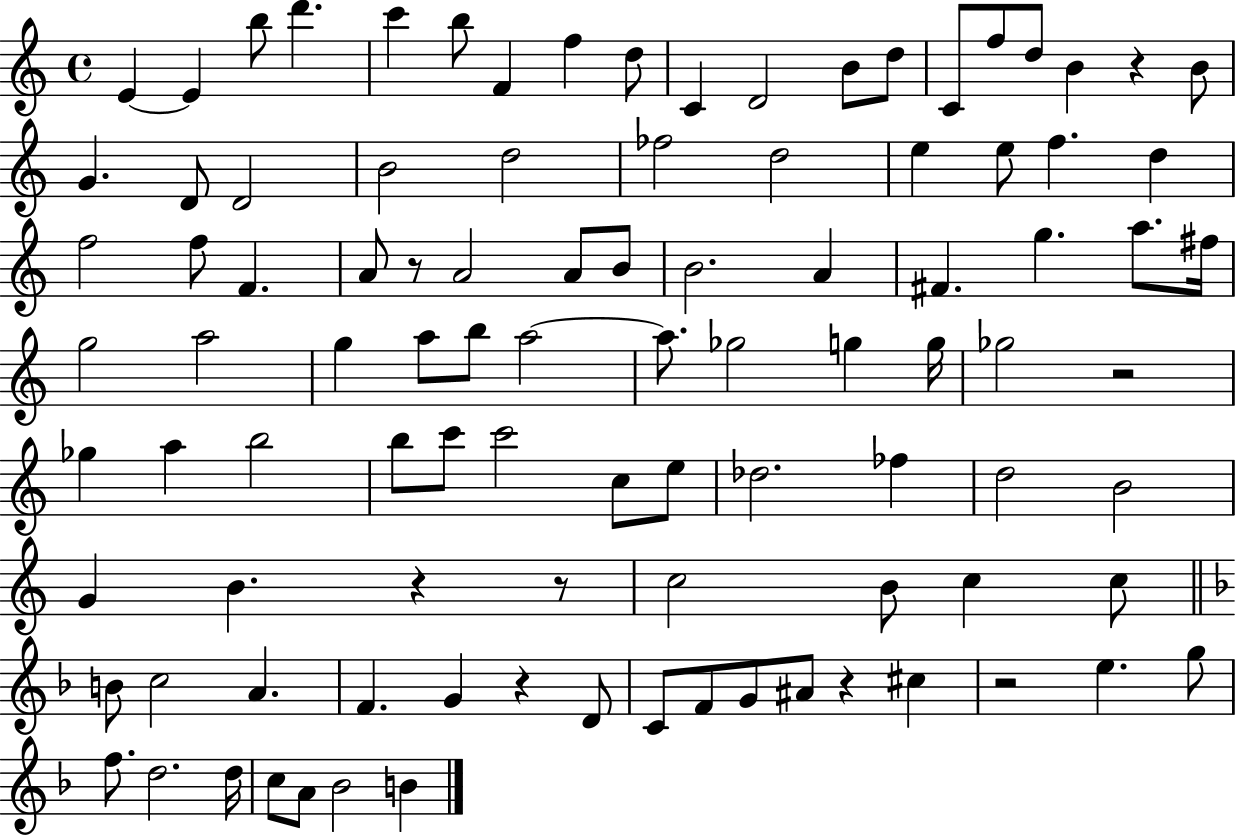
{
  \clef treble
  \time 4/4
  \defaultTimeSignature
  \key c \major
  e'4~ e'4 b''8 d'''4. | c'''4 b''8 f'4 f''4 d''8 | c'4 d'2 b'8 d''8 | c'8 f''8 d''8 b'4 r4 b'8 | \break g'4. d'8 d'2 | b'2 d''2 | fes''2 d''2 | e''4 e''8 f''4. d''4 | \break f''2 f''8 f'4. | a'8 r8 a'2 a'8 b'8 | b'2. a'4 | fis'4. g''4. a''8. fis''16 | \break g''2 a''2 | g''4 a''8 b''8 a''2~ | a''8. ges''2 g''4 g''16 | ges''2 r2 | \break ges''4 a''4 b''2 | b''8 c'''8 c'''2 c''8 e''8 | des''2. fes''4 | d''2 b'2 | \break g'4 b'4. r4 r8 | c''2 b'8 c''4 c''8 | \bar "||" \break \key f \major b'8 c''2 a'4. | f'4. g'4 r4 d'8 | c'8 f'8 g'8 ais'8 r4 cis''4 | r2 e''4. g''8 | \break f''8. d''2. d''16 | c''8 a'8 bes'2 b'4 | \bar "|."
}